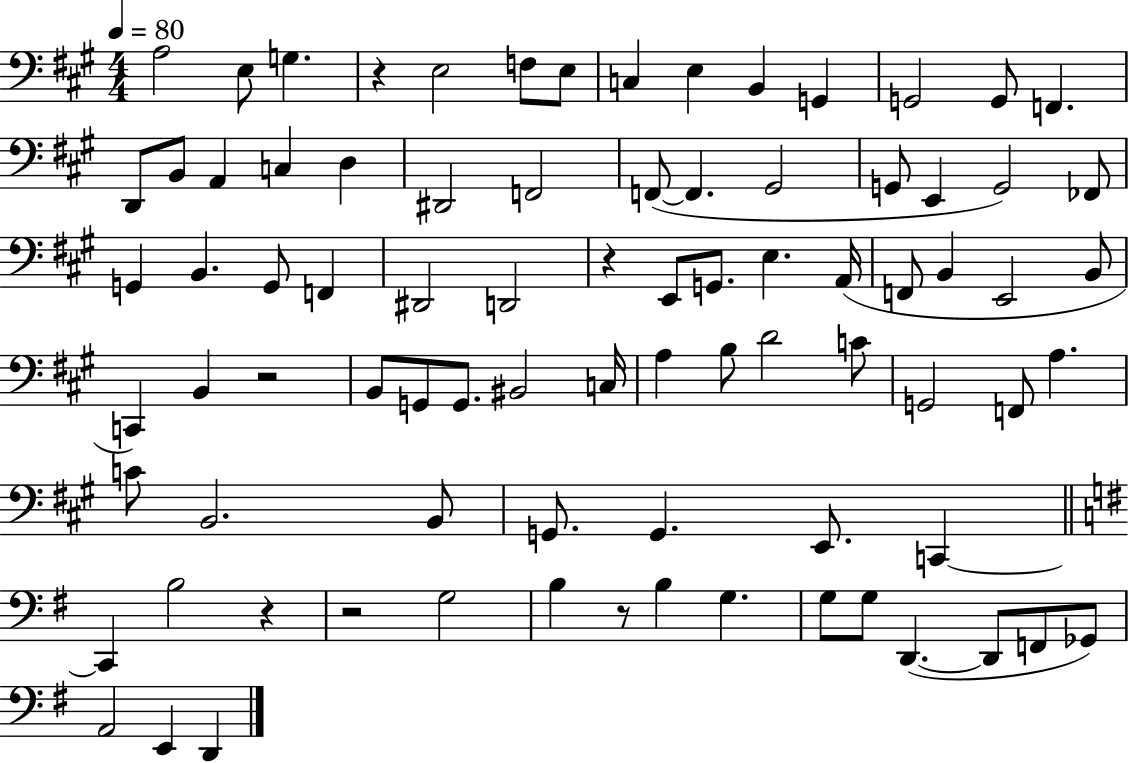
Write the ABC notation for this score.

X:1
T:
M:4/4
L:1/8
Q:1/4=80
K:A clef=bass
A,4 E, =G,3 | z2 E,4 =F, E, | =C,2 E,2 B,,2 =G,,2 | =G,,4 =G,, =F,,3 |
D,, B,, A,,2 =C,2 D,2 | ^D,,4 =F,,4 | (=F,,- =F,,3 G,,4 | =G,, E,,2 =G,,4) _F,, |
=G,,2 B,,3 =G,, =F,,2 | ^D,,4 =D,,4 | z2 E,, =G,,3/2 E,3 (A,,/2 | =F,, B,,2 E,,4 B,, |
=C,,2) B,,2 z4 | B,, =G,, =G,,3/2 ^B,,4 =C,/2 | A,2 B, D4 =C | =G,,4 =F,, A,3 |
=C B,,6 B,, | =G,,3/2 =G,,3 E,,3/2 =C,,2- ||
K:G clef=bass
C,,2 B,4 z2 | z4 G,4 | B,2 z B,2 G,3 | G, G, (D,,3- D,, =F,, _G,,) |
A,,4 E,,2 D,,2 |]